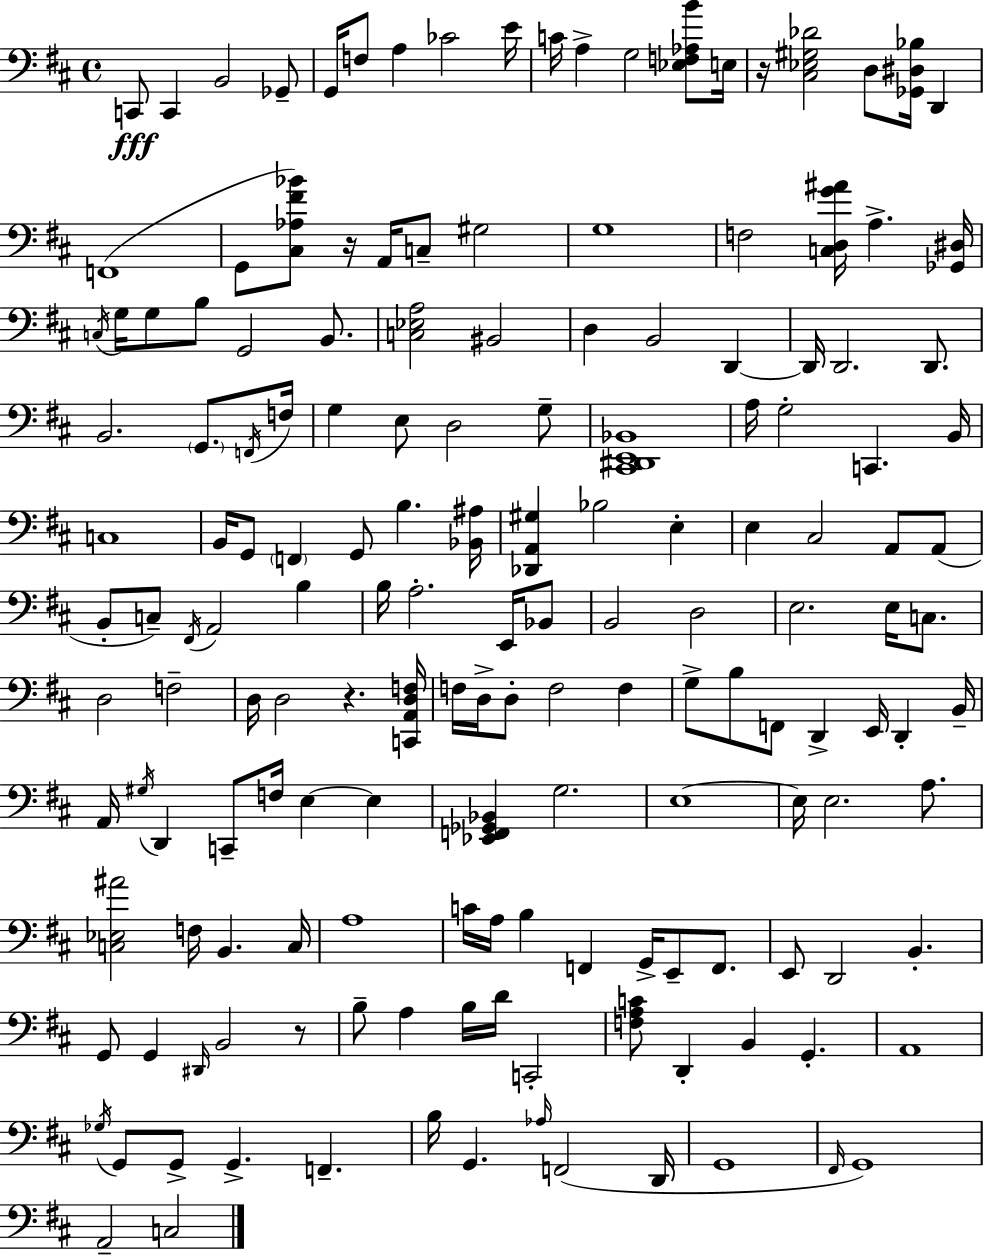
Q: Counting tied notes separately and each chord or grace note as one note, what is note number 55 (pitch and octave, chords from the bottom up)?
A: C2